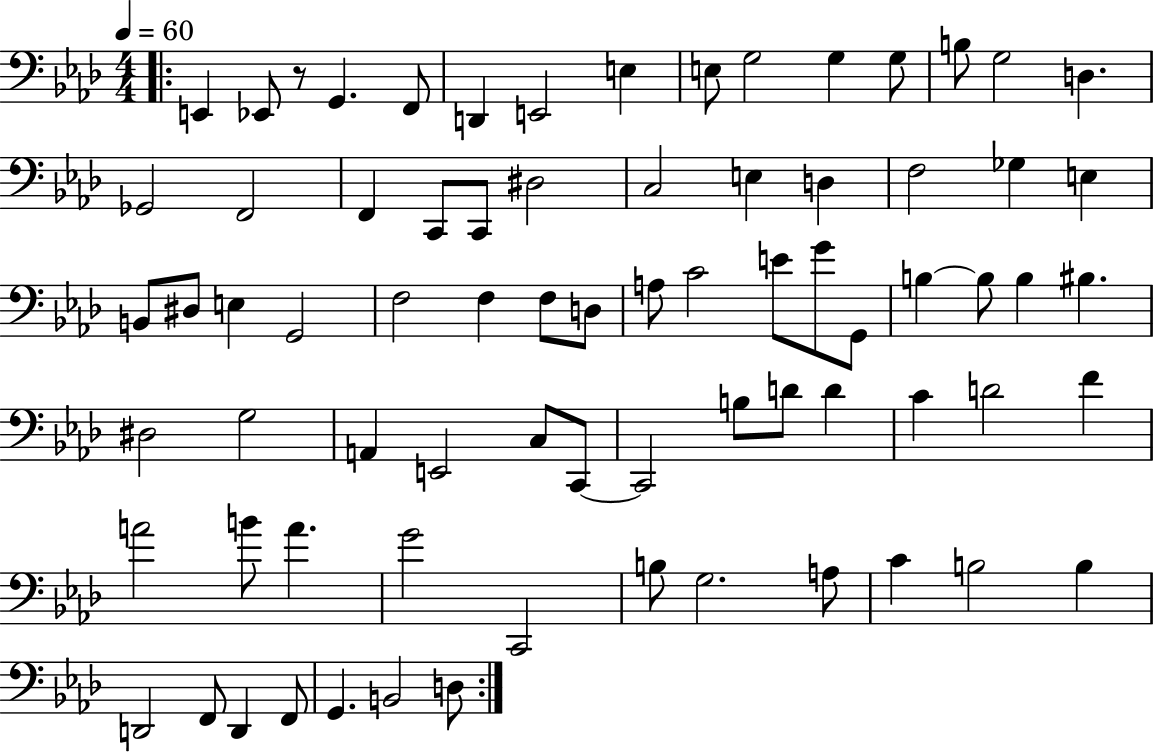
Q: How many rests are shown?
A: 1